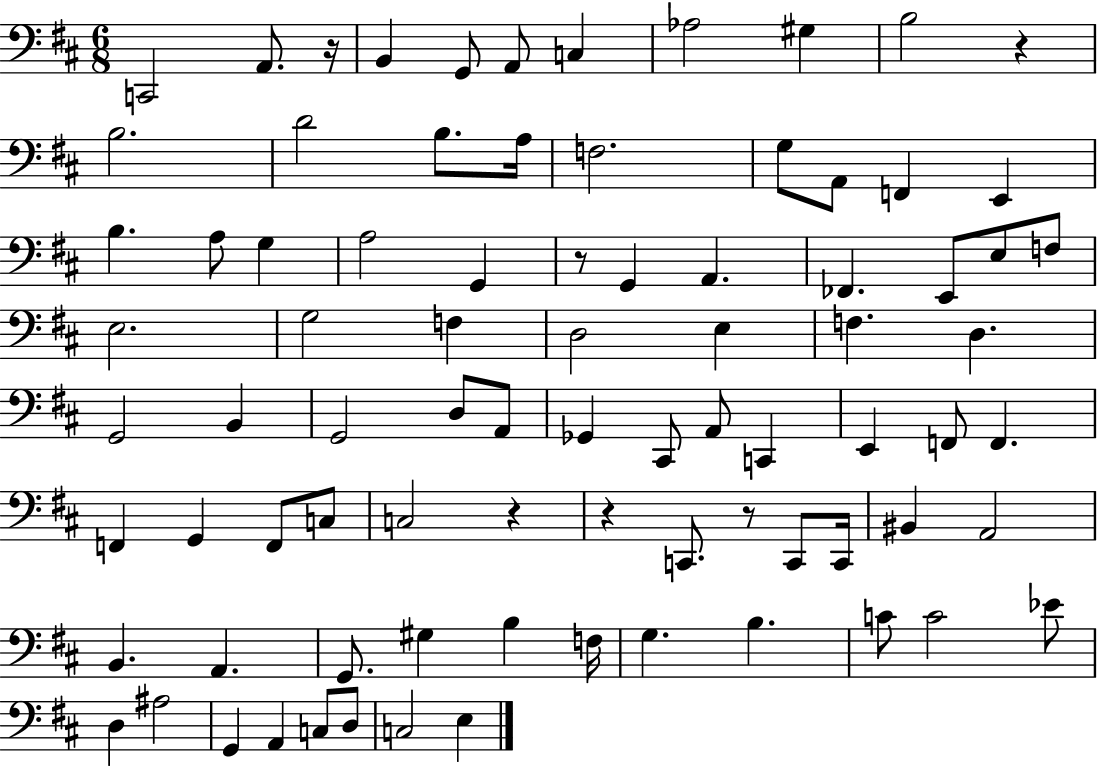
C2/h A2/e. R/s B2/q G2/e A2/e C3/q Ab3/h G#3/q B3/h R/q B3/h. D4/h B3/e. A3/s F3/h. G3/e A2/e F2/q E2/q B3/q. A3/e G3/q A3/h G2/q R/e G2/q A2/q. Fb2/q. E2/e E3/e F3/e E3/h. G3/h F3/q D3/h E3/q F3/q. D3/q. G2/h B2/q G2/h D3/e A2/e Gb2/q C#2/e A2/e C2/q E2/q F2/e F2/q. F2/q G2/q F2/e C3/e C3/h R/q R/q C2/e. R/e C2/e C2/s B#2/q A2/h B2/q. A2/q. G2/e. G#3/q B3/q F3/s G3/q. B3/q. C4/e C4/h Eb4/e D3/q A#3/h G2/q A2/q C3/e D3/e C3/h E3/q